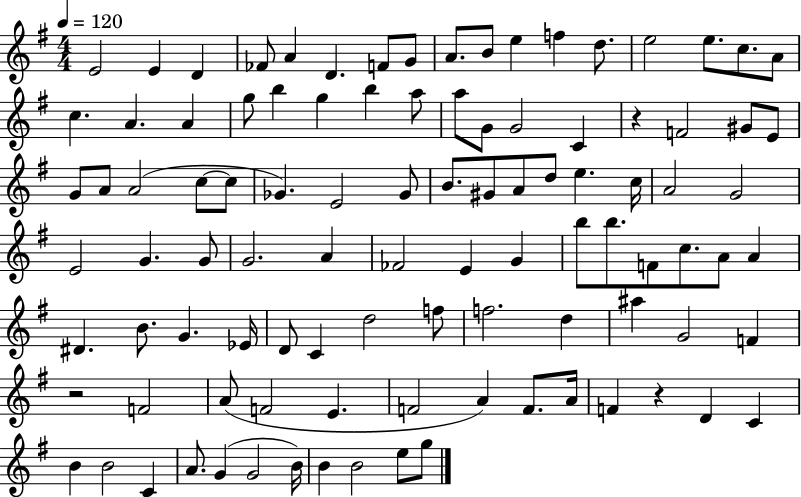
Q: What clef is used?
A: treble